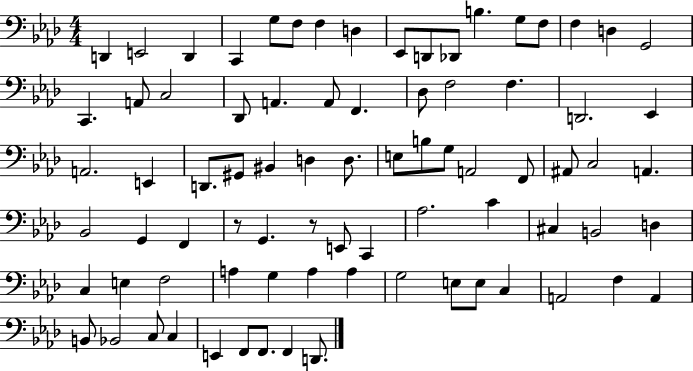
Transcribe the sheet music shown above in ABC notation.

X:1
T:
M:4/4
L:1/8
K:Ab clef=bass
=D,,2 =E,,4 =D,,2 | C,,2 G, F, F,2 =D,2 | E,, =D,, _D,, =B,3 G, F, | F,2 =D,2 G,,4 |
C,,3 =A,, C,4 | D,, =A,,3 =A,, F,,3 | D, F,4 F,3 | =D,,6 E,,2 |
=A,,6 =E,,2 | =D,,3/2 ^G,, ^B,,2 =D,2 =D,3/2 | =E, =B, G, =A,,4 F,, | ^A,, C,4 =A,,3 |
B,,4 G,,2 F,,2 | z G,,3 z =E,, C,,2 | A,6 C2 | ^C,2 =B,,4 =D,2 |
C,2 =E,2 F,4 | =A,2 G,2 =A,2 =A,2 | G,4 =E, =E, C,2 | =A,,4 F,2 =A,,2 |
=B,, _B,,4 C, C,2 | =E,,2 F,, F,,3/2 F,,2 =D,,3/2 |]